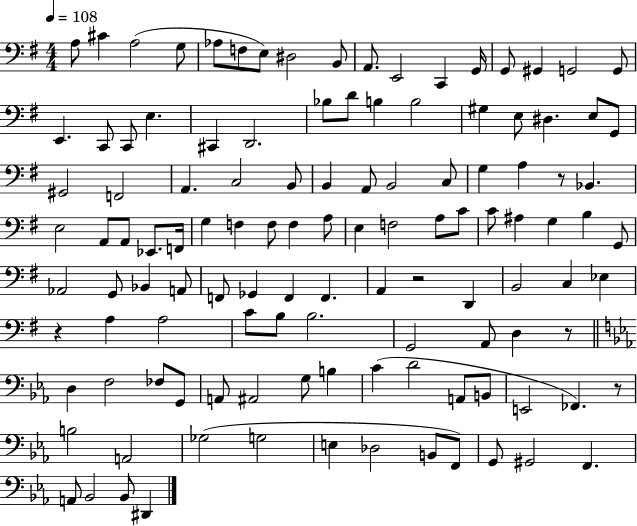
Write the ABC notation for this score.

X:1
T:
M:4/4
L:1/8
Q:1/4=108
K:G clef=bass
A, ^C2 (A,4 G, | _A, =F, E,) ^D,4 B,, | A,,3/2 E,,4 C,,2 G,,/2 | G,, ^G,,2 =G,,4 =G,, |
E,,3 C,, C,, E,3 | ^C,,2 D,,6 | _B, D =B,2 =B,4 | ^G,2 E, ^D,3 E, =G,, |
^G,,4 =F,,4 | A,,3 C,4 B,, | B,,2 A,, B,,4 C, | G,2 A,2 z _B,,3 |
E,4 A,, A,, _E,,3/2 =F,,/2 | G,2 =F,2 =F, =F,2 A, | E,2 =F,4 A, C | C ^A,2 G,2 B,2 G,, |
_A,,4 G,, _B,,2 =A,, | =F,, _G,,2 =F,,2 =F,,3 | A,,2 z4 D,,2 | B,,4 C,2 _E,2 |
z2 A,2 A,4 | C B, B,6 | G,,4 A,, D,2 z ||
K:Eb clef=bass
D,2 F,4 _F, G,, | =A,, ^A,,4 G, =B,2 | (C2 D4 =A,, =B,, | =E,,4 _F,,3) z |
=B,4 =A,,4 | (_G,4 =G,4 | =E,2 _D,4 =B,, F,,) | G,, ^G,,4 F,,3 |
=A,, B,,4 B,, ^D,,2 |]